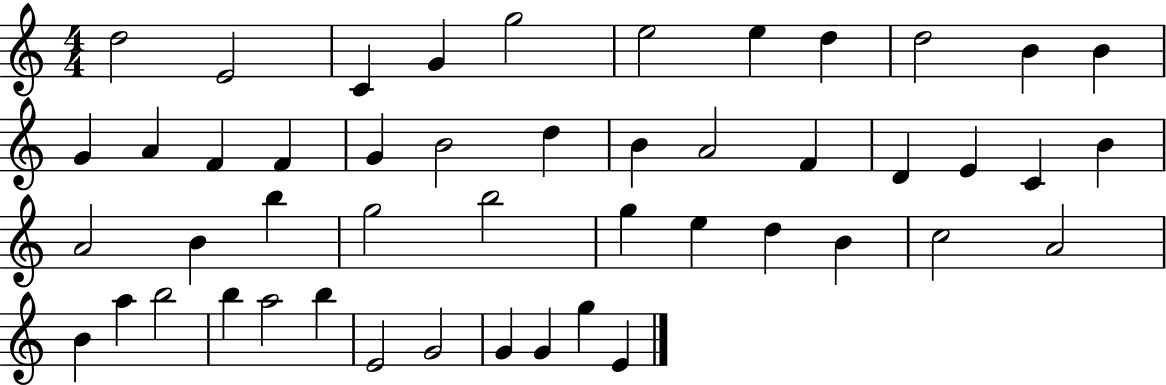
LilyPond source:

{
  \clef treble
  \numericTimeSignature
  \time 4/4
  \key c \major
  d''2 e'2 | c'4 g'4 g''2 | e''2 e''4 d''4 | d''2 b'4 b'4 | \break g'4 a'4 f'4 f'4 | g'4 b'2 d''4 | b'4 a'2 f'4 | d'4 e'4 c'4 b'4 | \break a'2 b'4 b''4 | g''2 b''2 | g''4 e''4 d''4 b'4 | c''2 a'2 | \break b'4 a''4 b''2 | b''4 a''2 b''4 | e'2 g'2 | g'4 g'4 g''4 e'4 | \break \bar "|."
}